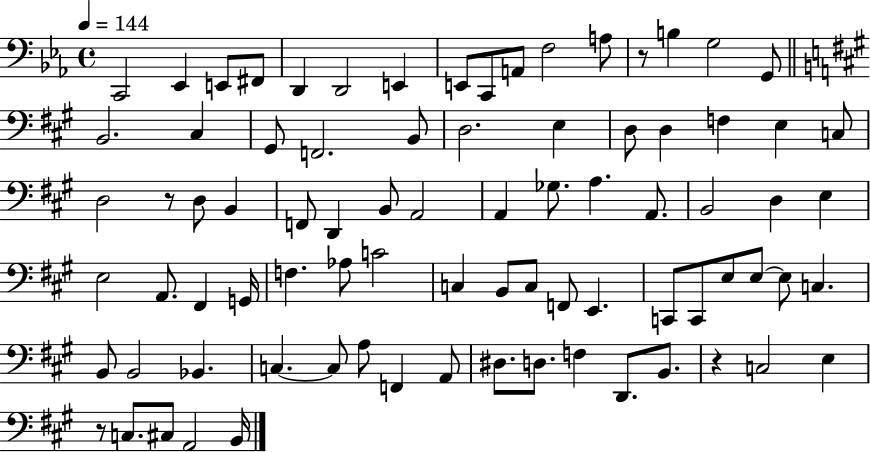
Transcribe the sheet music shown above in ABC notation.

X:1
T:
M:C
L:1/8
Q:1/4=144
K:Eb clef=bass
C,,4 E,,2 =E,, ^F,, | D,,2 D,,4 =E,,2 | =E,, C,, =A,, F,4 =A, | z =B,2 G,4 G,, ||
K:A clef=bass
B,,6 C,2 | G,, =F,,6 B,, | D,6 E,2 | D, D,2 =F,2 E,2 =C, |
D,4 z D, B,,2 | =F,, D,,2 B,, A,,4 | A,,2 _G,3/2 A,3 A,,3/2 | B,,4 D,2 E,2 |
E,4 A,,3/2 F,,2 =G,,/2 | =F,3 _A, =C4 | =C,2 B,, =C, =F,, E,,3 | =C,, =C,, E, E,- E, =C,3 |
B,, B,,4 _B,,3 | =C,3- =C, A, =F,,2 A,, | ^D,3/2 =D,3/2 =F,2 =D,,3/2 B,,3/2 | z2 =C,4 E,2 |
z =C,3/2 ^C, A,,4 B,,/2 |]